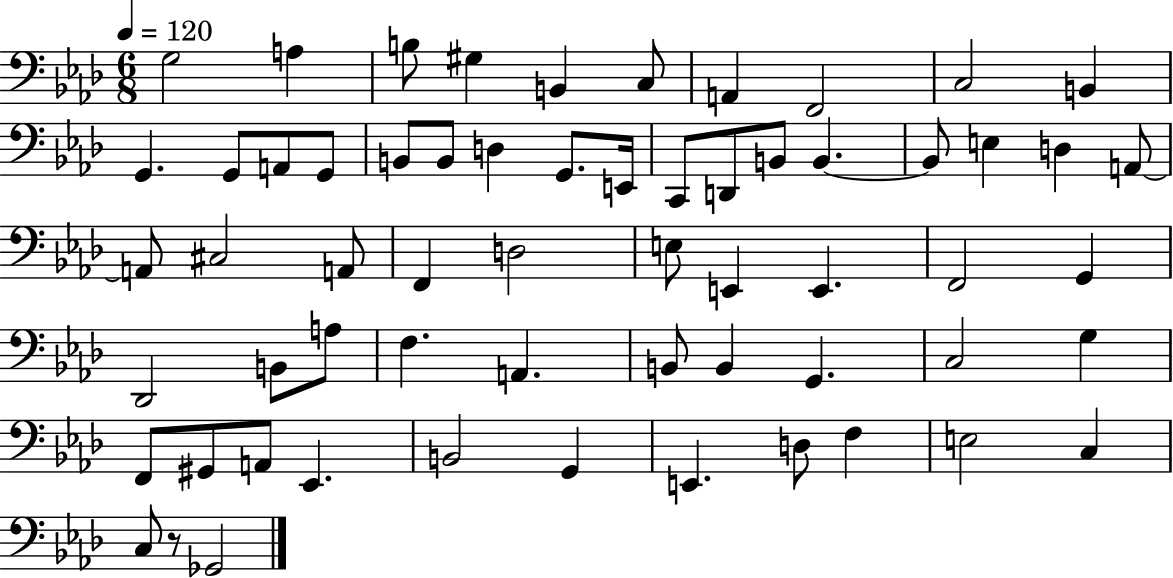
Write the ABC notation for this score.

X:1
T:
M:6/8
L:1/8
Q:1/4=120
K:Ab clef=bass
G,4 =A,2 | =B, ^G,2 =B,,2 C, | =A,,2 F,,4 | C,4 =B,,2 |
G,,3 G,, =A,, G,, | =B,, =B,, =D,2 G,,3/2 =E,,/2 | C,, =D,, =B,, =B,,3- | =B,, =E,2 =D,2 =A,,- |
=A,, ^C,4 =A,, | F,,2 =D,4 | =E, =E,,2 =E,,3 | F,,4 G,,2 |
D,,4 =B,, =A, | F,3 =A,,3 | =B,, =B,,2 G,,3 | C,4 G,2 |
F,, ^G,, =A,, E,,3 | =B,,4 G,,2 | =E,,3 =D, F,2 | =E,4 C,2 |
C, z _G,,4 |]